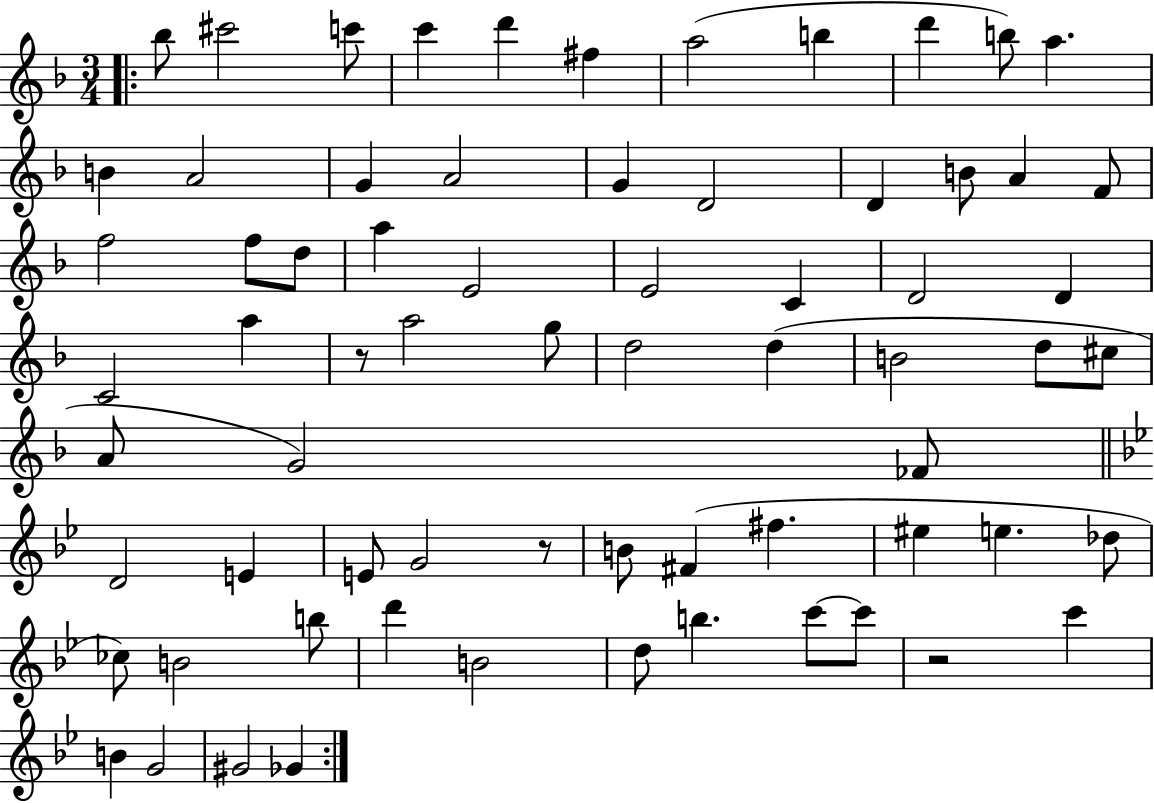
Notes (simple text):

Bb5/e C#6/h C6/e C6/q D6/q F#5/q A5/h B5/q D6/q B5/e A5/q. B4/q A4/h G4/q A4/h G4/q D4/h D4/q B4/e A4/q F4/e F5/h F5/e D5/e A5/q E4/h E4/h C4/q D4/h D4/q C4/h A5/q R/e A5/h G5/e D5/h D5/q B4/h D5/e C#5/e A4/e G4/h Fb4/e D4/h E4/q E4/e G4/h R/e B4/e F#4/q F#5/q. E#5/q E5/q. Db5/e Cb5/e B4/h B5/e D6/q B4/h D5/e B5/q. C6/e C6/e R/h C6/q B4/q G4/h G#4/h Gb4/q